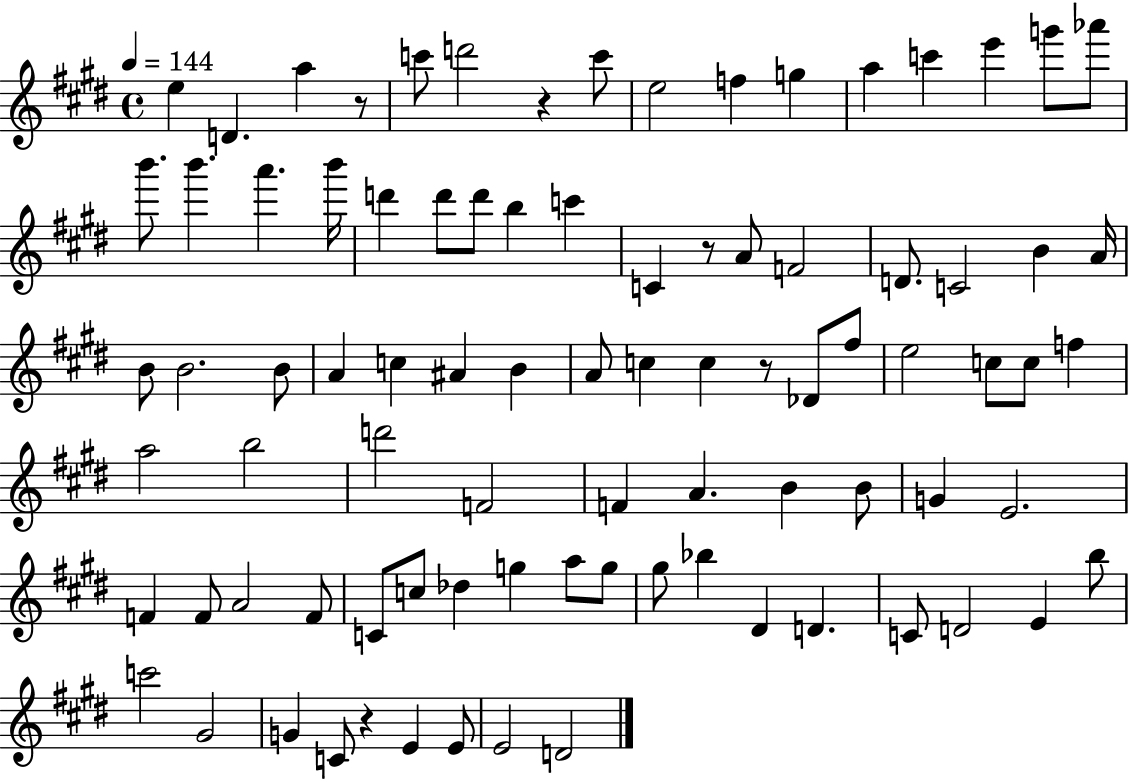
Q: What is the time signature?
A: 4/4